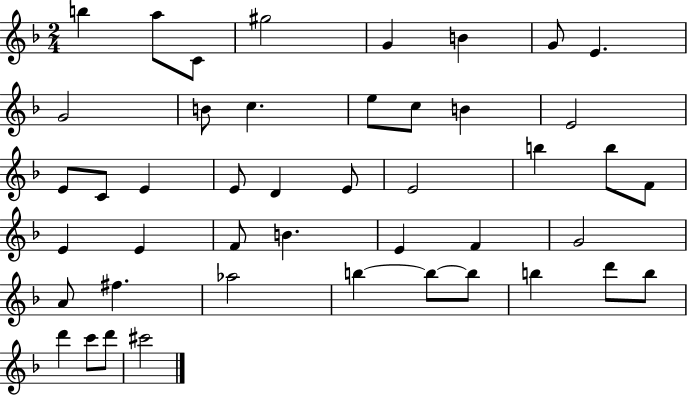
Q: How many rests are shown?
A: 0